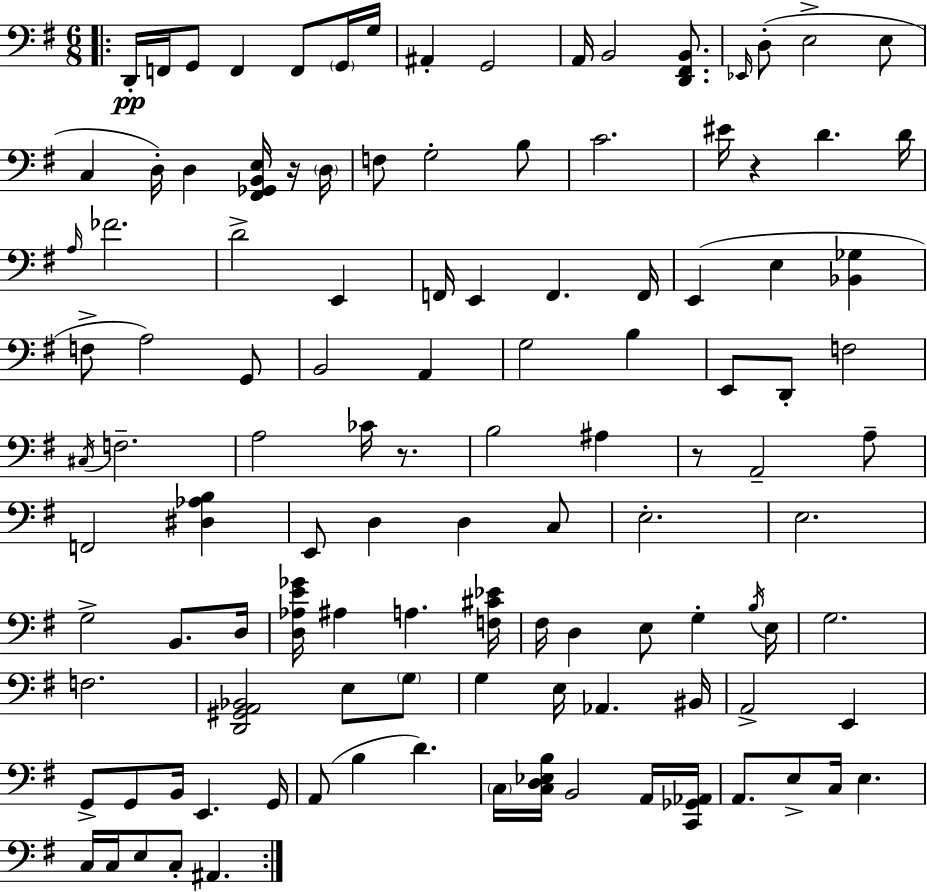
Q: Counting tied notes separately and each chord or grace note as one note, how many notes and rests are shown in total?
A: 115